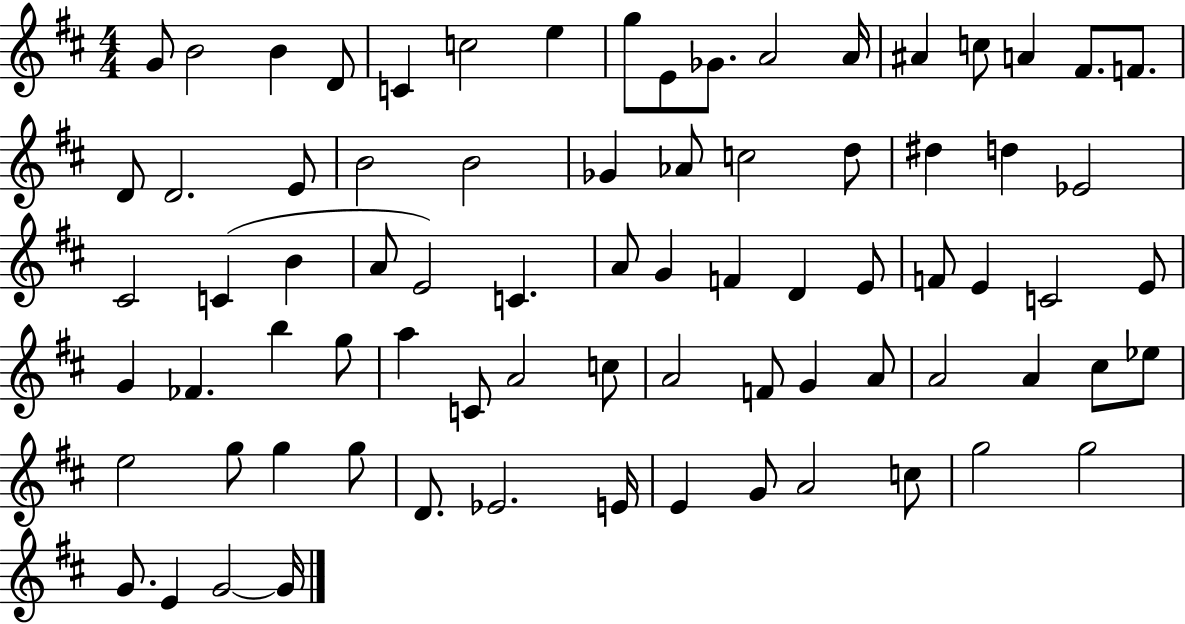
X:1
T:
M:4/4
L:1/8
K:D
G B4 B2 D | =C2 =c4 e2 | g E _G3/2 A4 A/2 | ^A2 =c =A2 F3/2 =F3/2 |
D D6 E | B4 B4 | _G2 _A =c4 d | ^d2 =d2 _E4 |
C4 (=C2 B2 | A E4) =C3 | A G2 =F2 D2 E | =F E2 =C4 E |
G2 _F3 b2 g | a2 =C A4 =c | A4 =F G2 A | A4 A2 c _e |
e4 g g2 g | D3/2 _E6 =E/2 | E2 G A4 =c | g4 g4 |
G3/2 E2 G4- G/2 |]